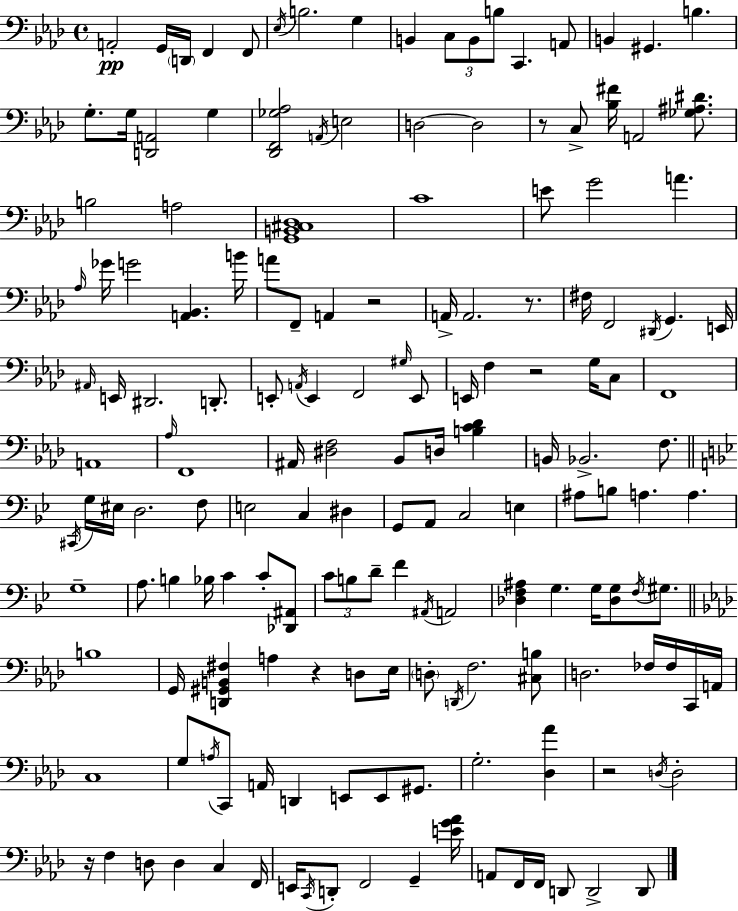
A2/h G2/s D2/s F2/q F2/e {Eb3/s} B3/h. G3/q B2/q 3(C3/e B2/e B3/e) C2/q. A2/e B2/q G#2/q. B3/q. G3/e. G3/s [D2,A2]/h G3/q [Db2,F2,Gb3,Ab3]/h {A2/s} E3/h D3/h D3/h R/e C3/e [Bb3,F#4]/s A2/h [Gb3,A#3,D#4]/e. B3/h A3/h [G2,B2,C#3,Db3]/w C4/w E4/e G4/h A4/q. {Ab3/s} Gb4/s G4/h [A2,Bb2]/q. B4/s A4/e F2/e A2/q R/h A2/s A2/h. R/e. F#3/s F2/h {D#2/s} G2/q. E2/s {A#2/s} E2/s D#2/h. D2/e. E2/e {A2/s} E2/q F2/h {G#3/s} E2/e E2/s F3/q R/h G3/s C3/e F2/w A2/w {Ab3/s} F2/w A#2/s [D#3,F3]/h Bb2/e D3/s [B3,C4,Db4]/q B2/s Bb2/h. F3/e. {C#2/s} G3/s E#3/s D3/h. F3/e E3/h C3/q D#3/q G2/e A2/e C3/h E3/q A#3/e B3/e A3/q. A3/q. G3/w A3/e. B3/q Bb3/s C4/q C4/e [Db2,A#2]/e 3(C4/e B3/e D4/e) F4/q {A#2/s} A2/h [Db3,F3,A#3]/q G3/q. G3/s [Db3,G3]/e {F3/s} G#3/e. B3/w G2/s [D2,G#2,B2,F#3]/q A3/q R/q D3/e Eb3/s D3/e {D2/s} F3/h. [C#3,B3]/e D3/h. Fb3/s Fb3/s C2/s A2/s C3/w G3/e {A3/s} C2/e A2/s D2/q E2/e E2/e G#2/e. G3/h. [Db3,Ab4]/q R/h {D3/s} D3/h R/s F3/q D3/e D3/q C3/q F2/s E2/s {C2/s} D2/e F2/h G2/q [E4,G4,Ab4]/s A2/e F2/s F2/s D2/e D2/h D2/e